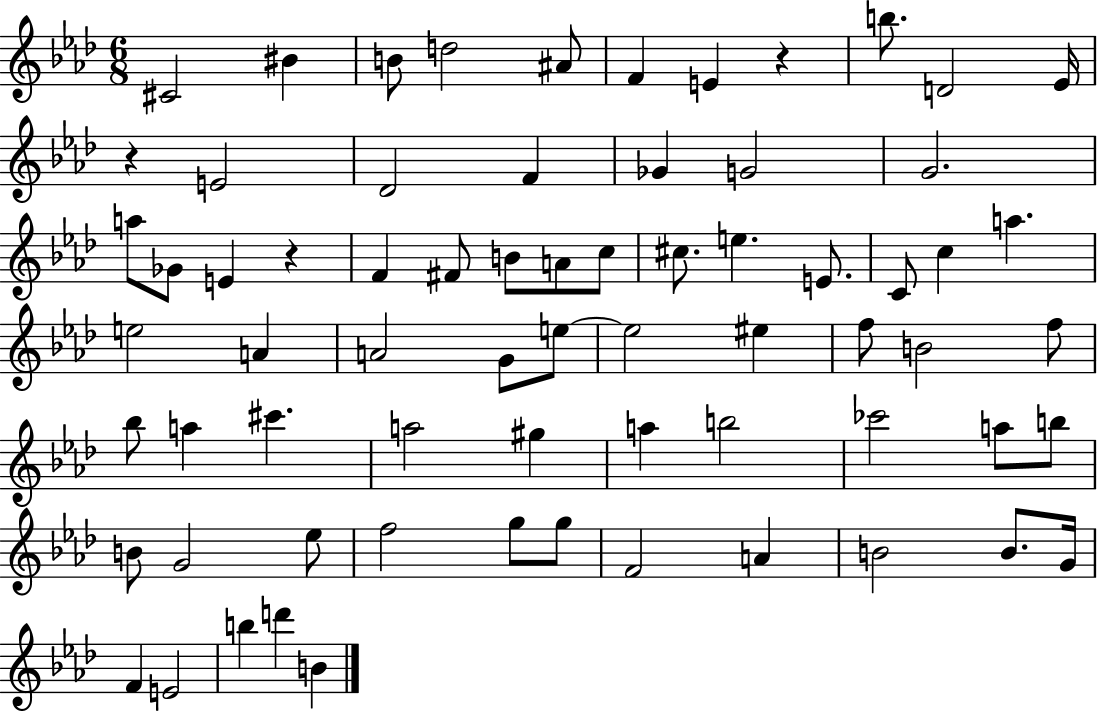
{
  \clef treble
  \numericTimeSignature
  \time 6/8
  \key aes \major
  cis'2 bis'4 | b'8 d''2 ais'8 | f'4 e'4 r4 | b''8. d'2 ees'16 | \break r4 e'2 | des'2 f'4 | ges'4 g'2 | g'2. | \break a''8 ges'8 e'4 r4 | f'4 fis'8 b'8 a'8 c''8 | cis''8. e''4. e'8. | c'8 c''4 a''4. | \break e''2 a'4 | a'2 g'8 e''8~ | e''2 eis''4 | f''8 b'2 f''8 | \break bes''8 a''4 cis'''4. | a''2 gis''4 | a''4 b''2 | ces'''2 a''8 b''8 | \break b'8 g'2 ees''8 | f''2 g''8 g''8 | f'2 a'4 | b'2 b'8. g'16 | \break f'4 e'2 | b''4 d'''4 b'4 | \bar "|."
}